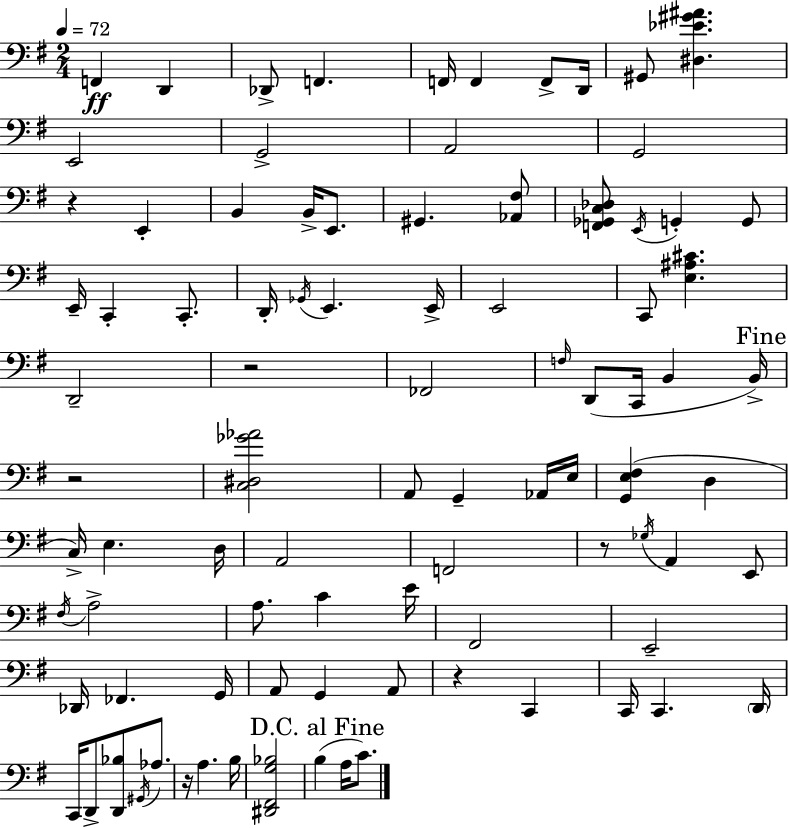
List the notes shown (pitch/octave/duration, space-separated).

F2/q D2/q Db2/e F2/q. F2/s F2/q F2/e D2/s G#2/e [D#3,Eb4,G#4,A#4]/q. E2/h G2/h A2/h G2/h R/q E2/q B2/q B2/s E2/e. G#2/q. [Ab2,F#3]/e [F2,Gb2,C3,Db3]/e {E2/s} G2/q G2/e E2/s C2/q C2/e. D2/s {Gb2/s} E2/q. E2/s E2/h C2/e [E3,A#3,C#4]/q. D2/h R/h Fb2/h {F3/s} D2/e C2/s B2/q B2/s R/h [C3,D#3,Gb4,Ab4]/h A2/e G2/q Ab2/s E3/s [G2,E3,F#3]/q D3/q C3/s E3/q. D3/s A2/h F2/h R/e {Gb3/s} A2/q E2/e {F#3/s} A3/h A3/e. C4/q E4/s F#2/h E2/h Db2/s Fb2/q. G2/s A2/e G2/q A2/e R/q C2/q C2/s C2/q. D2/s C2/s D2/e [D2,Bb3]/e {G#2/s} Ab3/e. R/s A3/q. B3/s [D#2,F#2,G3,Bb3]/h B3/q A3/s C4/e.